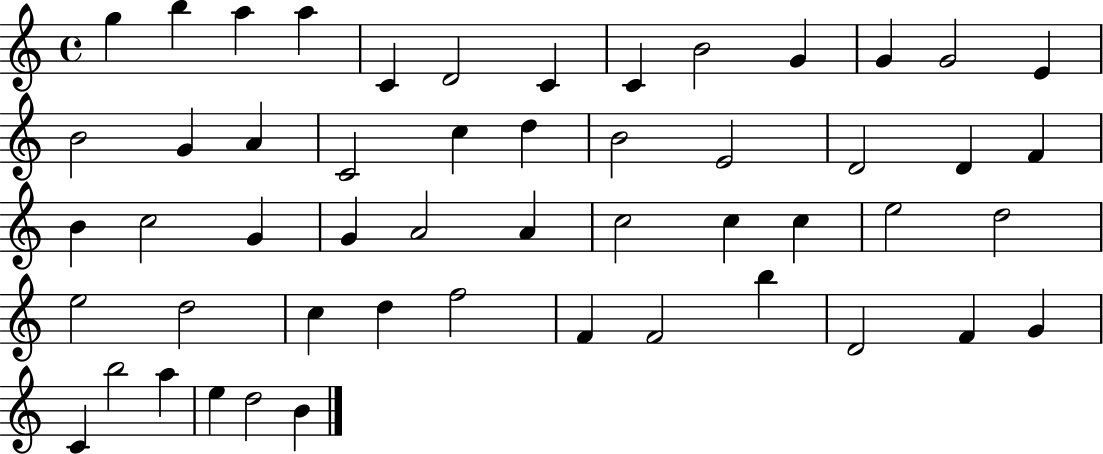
{
  \clef treble
  \time 4/4
  \defaultTimeSignature
  \key c \major
  g''4 b''4 a''4 a''4 | c'4 d'2 c'4 | c'4 b'2 g'4 | g'4 g'2 e'4 | \break b'2 g'4 a'4 | c'2 c''4 d''4 | b'2 e'2 | d'2 d'4 f'4 | \break b'4 c''2 g'4 | g'4 a'2 a'4 | c''2 c''4 c''4 | e''2 d''2 | \break e''2 d''2 | c''4 d''4 f''2 | f'4 f'2 b''4 | d'2 f'4 g'4 | \break c'4 b''2 a''4 | e''4 d''2 b'4 | \bar "|."
}